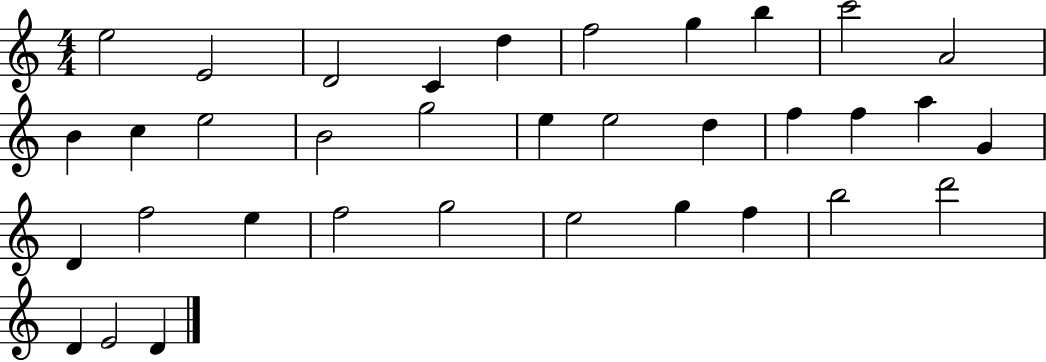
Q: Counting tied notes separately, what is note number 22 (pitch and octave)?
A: G4